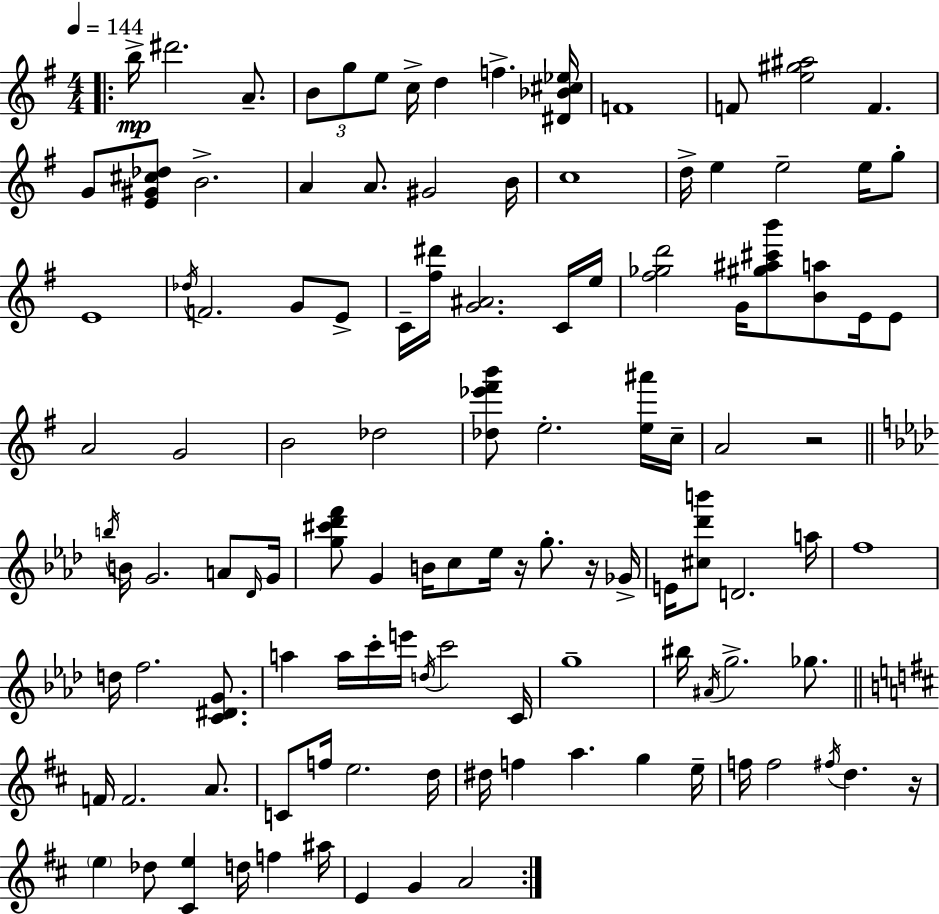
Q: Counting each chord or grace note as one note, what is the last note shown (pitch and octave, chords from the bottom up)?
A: A4